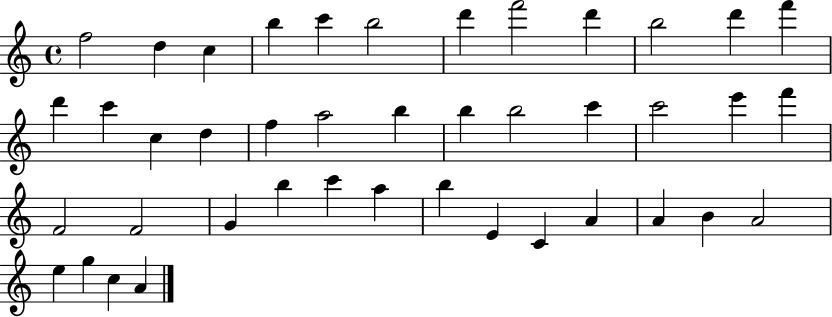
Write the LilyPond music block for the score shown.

{
  \clef treble
  \time 4/4
  \defaultTimeSignature
  \key c \major
  f''2 d''4 c''4 | b''4 c'''4 b''2 | d'''4 f'''2 d'''4 | b''2 d'''4 f'''4 | \break d'''4 c'''4 c''4 d''4 | f''4 a''2 b''4 | b''4 b''2 c'''4 | c'''2 e'''4 f'''4 | \break f'2 f'2 | g'4 b''4 c'''4 a''4 | b''4 e'4 c'4 a'4 | a'4 b'4 a'2 | \break e''4 g''4 c''4 a'4 | \bar "|."
}